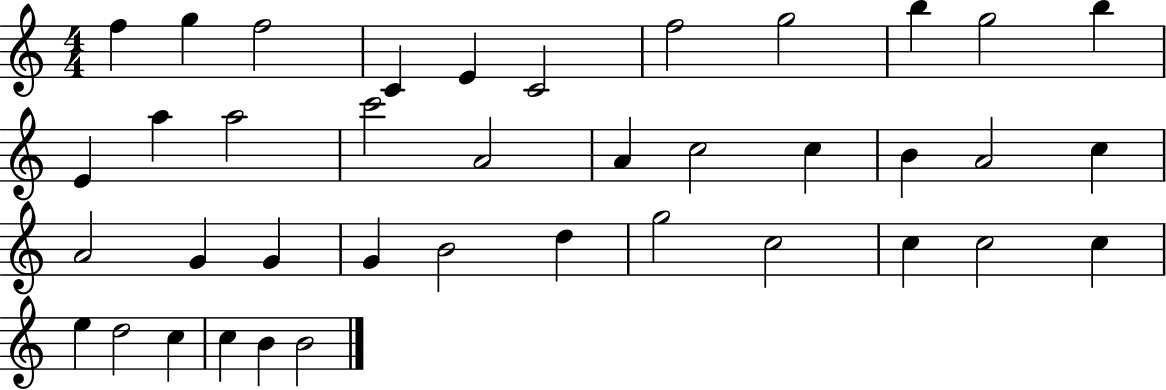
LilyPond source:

{
  \clef treble
  \numericTimeSignature
  \time 4/4
  \key c \major
  f''4 g''4 f''2 | c'4 e'4 c'2 | f''2 g''2 | b''4 g''2 b''4 | \break e'4 a''4 a''2 | c'''2 a'2 | a'4 c''2 c''4 | b'4 a'2 c''4 | \break a'2 g'4 g'4 | g'4 b'2 d''4 | g''2 c''2 | c''4 c''2 c''4 | \break e''4 d''2 c''4 | c''4 b'4 b'2 | \bar "|."
}